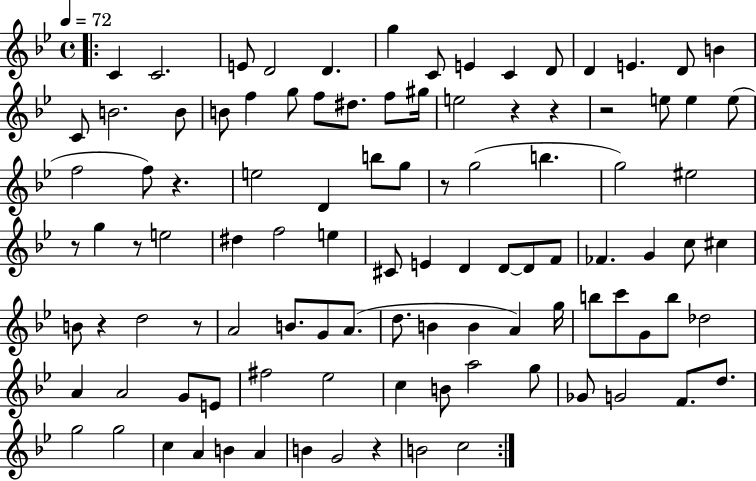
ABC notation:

X:1
T:
M:C
L:1/8
Q:1/4=72
K:Bb
|: C2 C6 | =E D4 D3 | g2 C =E2 C2 D | D2 =E3 D =B2 |
C =B6 =B | =B f2 g f ^d3/2 f ^g/2 | =e4 z2 z2 | z4 =e =e2 (=e |
f4 f) z3 | =e4 D2 =b g | z (g4 =b3 | g4) ^e4 |
z g2 z =e4 | ^d2 f4 =e2 | ^C =E2 D2 D- D F | _F3 G2 c ^c2 |
=B z2 d4 z | A4 =B3/2 G (A3/2 | d3/2 =B2 =B2 A2) g/2 | =b c' G =b _d4 |
A2 A4 G =E | ^f4 e4 | c2 =B a4 g | _G =G4 F3/2 d3/2 |
g4 g4 | c2 A2 =B2 A2 | =B2 G4 z2 | =B4 c4 :|